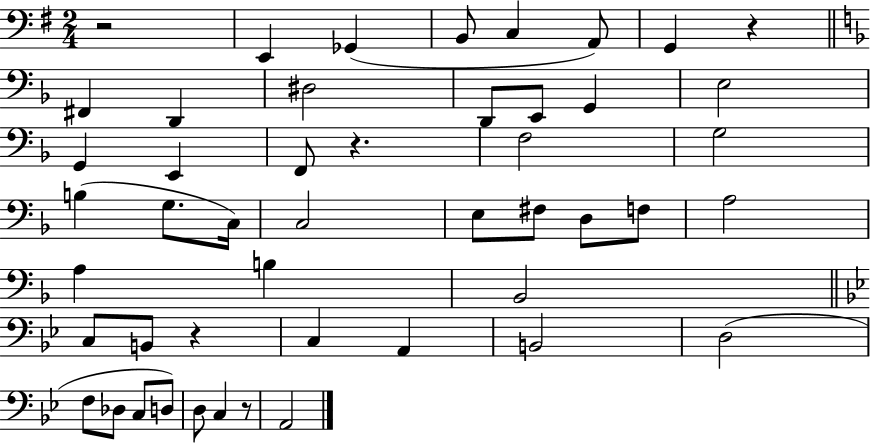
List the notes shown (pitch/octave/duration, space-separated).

R/h E2/q Gb2/q B2/e C3/q A2/e G2/q R/q F#2/q D2/q D#3/h D2/e E2/e G2/q E3/h G2/q E2/q F2/e R/q. F3/h G3/h B3/q G3/e. C3/s C3/h E3/e F#3/e D3/e F3/e A3/h A3/q B3/q Bb2/h C3/e B2/e R/q C3/q A2/q B2/h D3/h F3/e Db3/e C3/e D3/e D3/e C3/q R/e A2/h